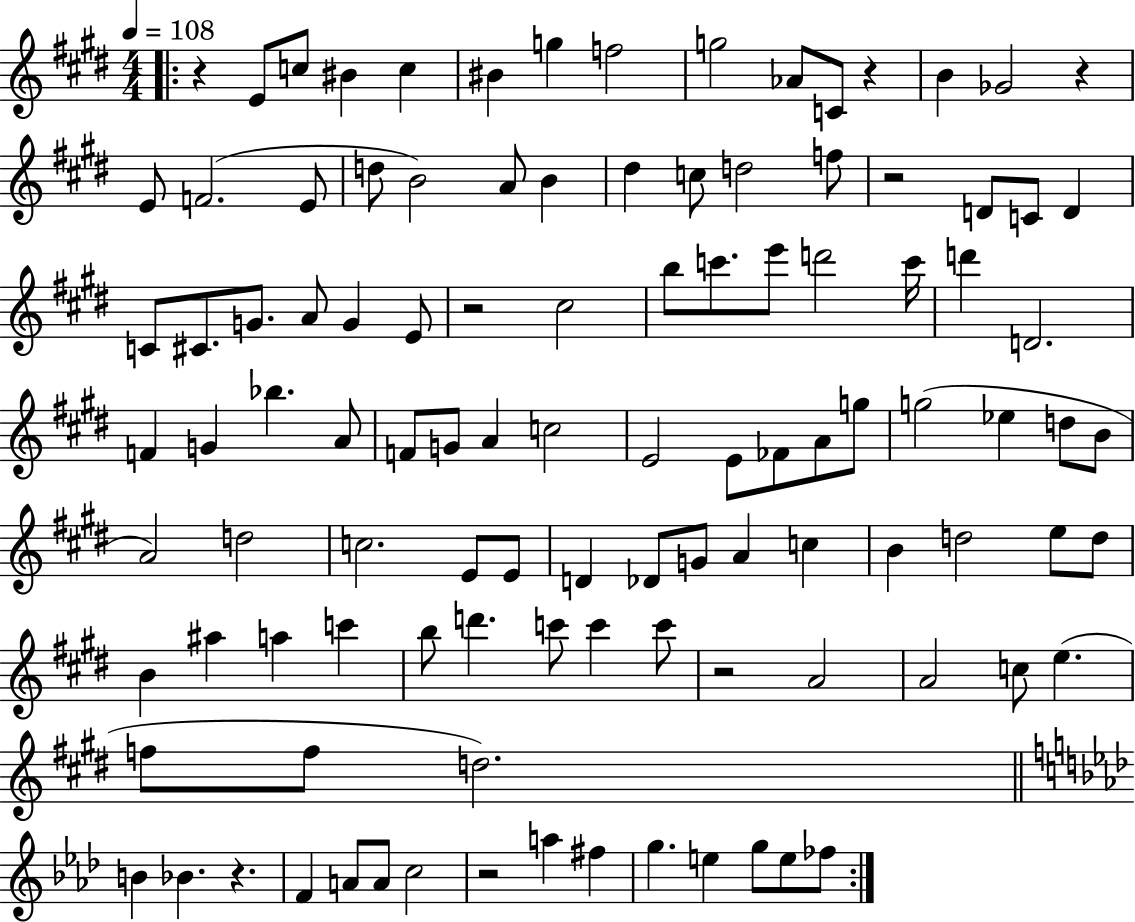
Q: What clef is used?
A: treble